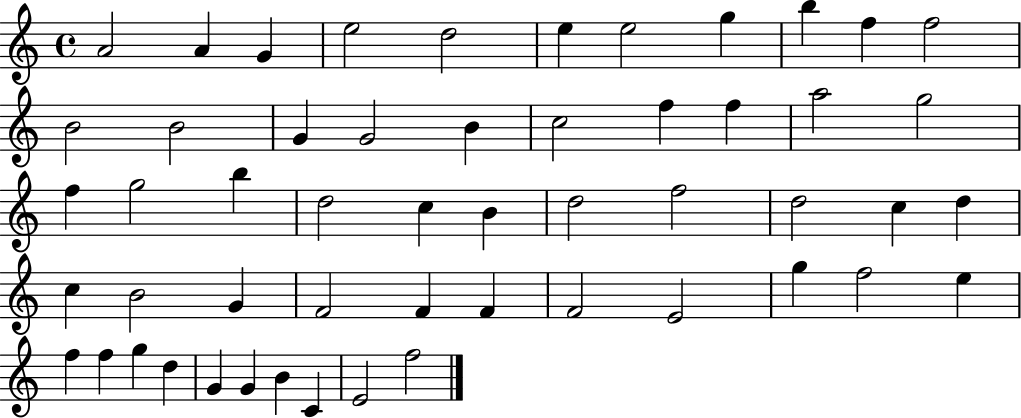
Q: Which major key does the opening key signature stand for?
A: C major